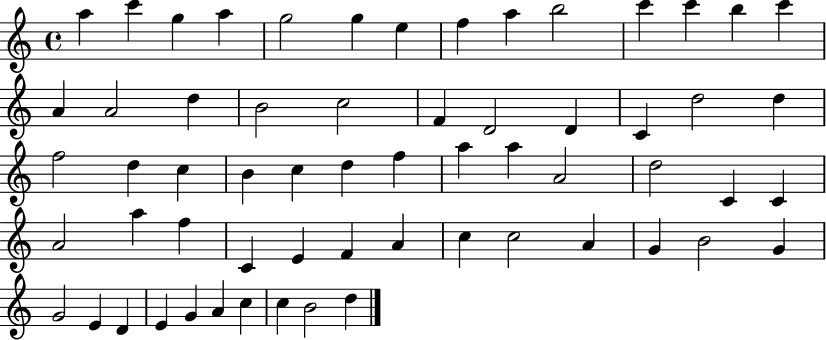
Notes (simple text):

A5/q C6/q G5/q A5/q G5/h G5/q E5/q F5/q A5/q B5/h C6/q C6/q B5/q C6/q A4/q A4/h D5/q B4/h C5/h F4/q D4/h D4/q C4/q D5/h D5/q F5/h D5/q C5/q B4/q C5/q D5/q F5/q A5/q A5/q A4/h D5/h C4/q C4/q A4/h A5/q F5/q C4/q E4/q F4/q A4/q C5/q C5/h A4/q G4/q B4/h G4/q G4/h E4/q D4/q E4/q G4/q A4/q C5/q C5/q B4/h D5/q